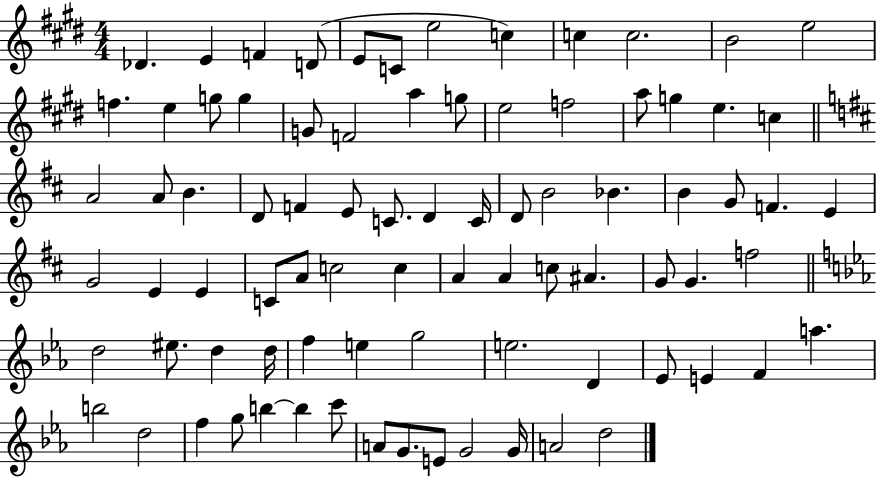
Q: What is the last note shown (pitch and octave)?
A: D5